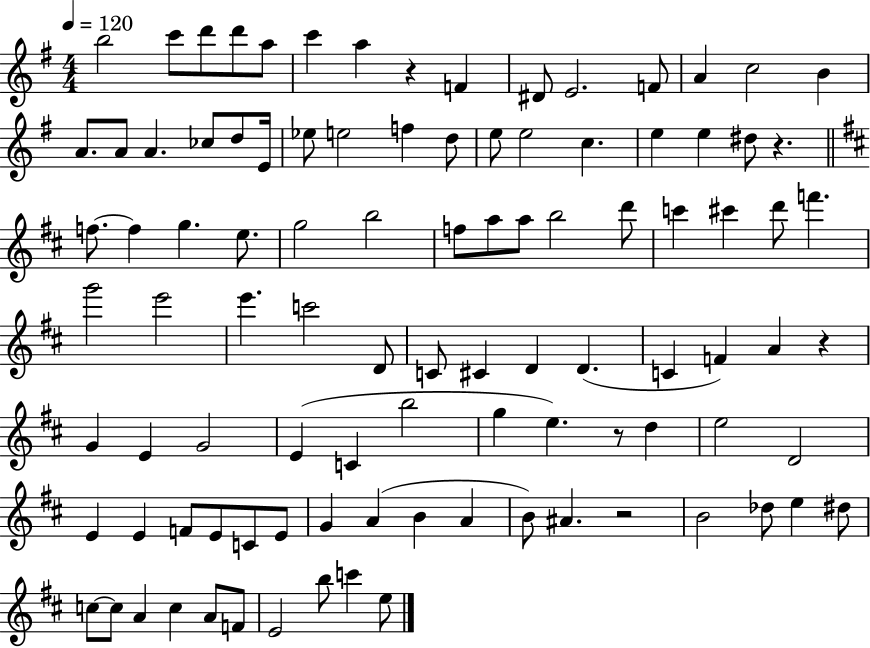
X:1
T:
M:4/4
L:1/8
Q:1/4=120
K:G
b4 c' d' d' a | c'2 a2 z2 =F2 | ^D E6 =F | A2 c4 B2 |
A3/2 A A3 _c d E/2 | _e =e4 =f2 d | e e4 c3 | e2 e2 ^d z3 ||
K:Bm
=f3/2- =f2 g3 e3/2 | g4 b4 | =f a a b4 d' | =c'2 ^c'2 d' =f'3 |
g'4 e'4 | e'3 =c'4 D | =C ^C2 D2 (D3 | =C2 =F2) A2 z2 |
G2 E2 G4 | (E2 =C2 b4 | g2 e3) z d2 | e4 D4 |
E2 E2 =F E =C E | G2 (A2 B2 A2 | B) ^A3 z4 | B4 _d e2 ^d |
=c- =c A2 =c2 A =F | E4 b =c'2 e |]